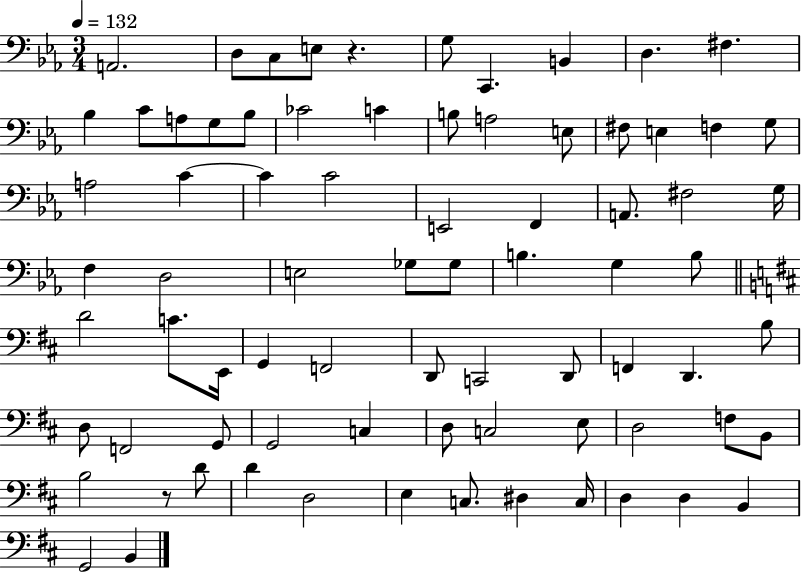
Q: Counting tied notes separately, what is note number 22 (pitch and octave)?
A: F3